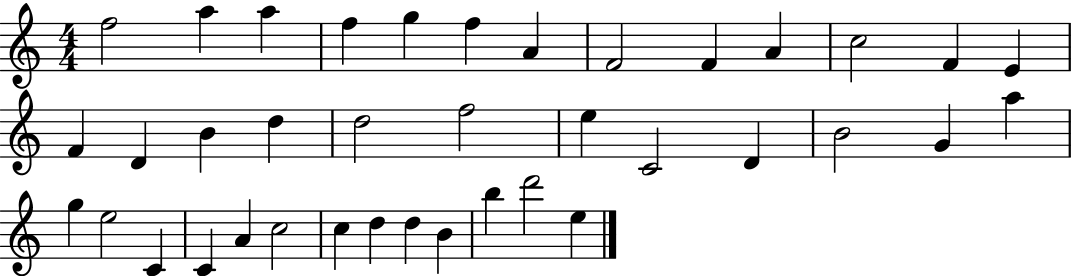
{
  \clef treble
  \numericTimeSignature
  \time 4/4
  \key c \major
  f''2 a''4 a''4 | f''4 g''4 f''4 a'4 | f'2 f'4 a'4 | c''2 f'4 e'4 | \break f'4 d'4 b'4 d''4 | d''2 f''2 | e''4 c'2 d'4 | b'2 g'4 a''4 | \break g''4 e''2 c'4 | c'4 a'4 c''2 | c''4 d''4 d''4 b'4 | b''4 d'''2 e''4 | \break \bar "|."
}